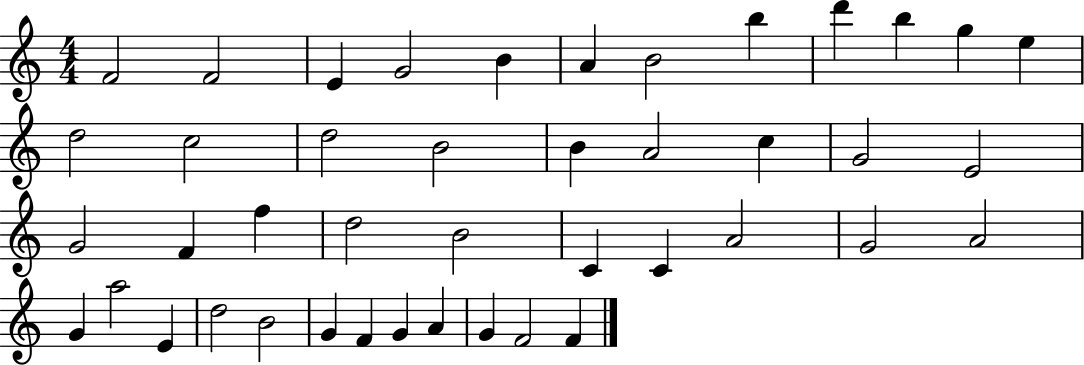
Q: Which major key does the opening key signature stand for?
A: C major